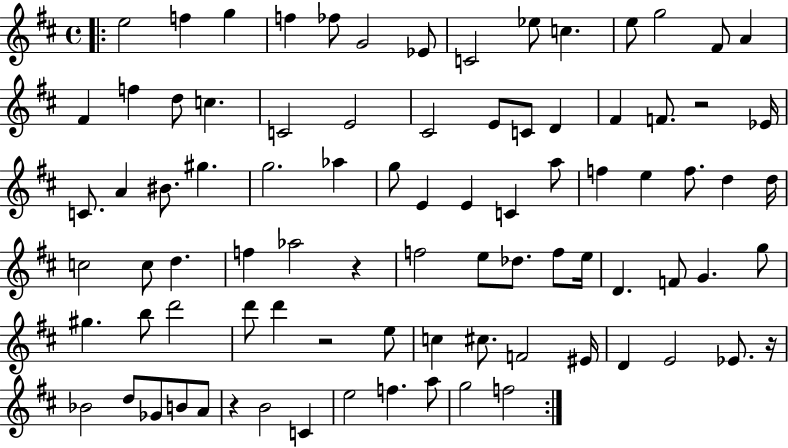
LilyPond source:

{
  \clef treble
  \time 4/4
  \defaultTimeSignature
  \key d \major
  \repeat volta 2 { \bar ".|:" e''2 f''4 g''4 | f''4 fes''8 g'2 ees'8 | c'2 ees''8 c''4. | e''8 g''2 fis'8 a'4 | \break fis'4 f''4 d''8 c''4. | c'2 e'2 | cis'2 e'8 c'8 d'4 | fis'4 f'8. r2 ees'16 | \break c'8. a'4 bis'8. gis''4. | g''2. aes''4 | g''8 e'4 e'4 c'4 a''8 | f''4 e''4 f''8. d''4 d''16 | \break c''2 c''8 d''4. | f''4 aes''2 r4 | f''2 e''8 des''8. f''8 e''16 | d'4. f'8 g'4. g''8 | \break gis''4. b''8 d'''2 | d'''8 d'''4 r2 e''8 | c''4 cis''8. f'2 eis'16 | d'4 e'2 ees'8. r16 | \break bes'2 d''8 ges'8 b'8 a'8 | r4 b'2 c'4 | e''2 f''4. a''8 | g''2 f''2 | \break }
}